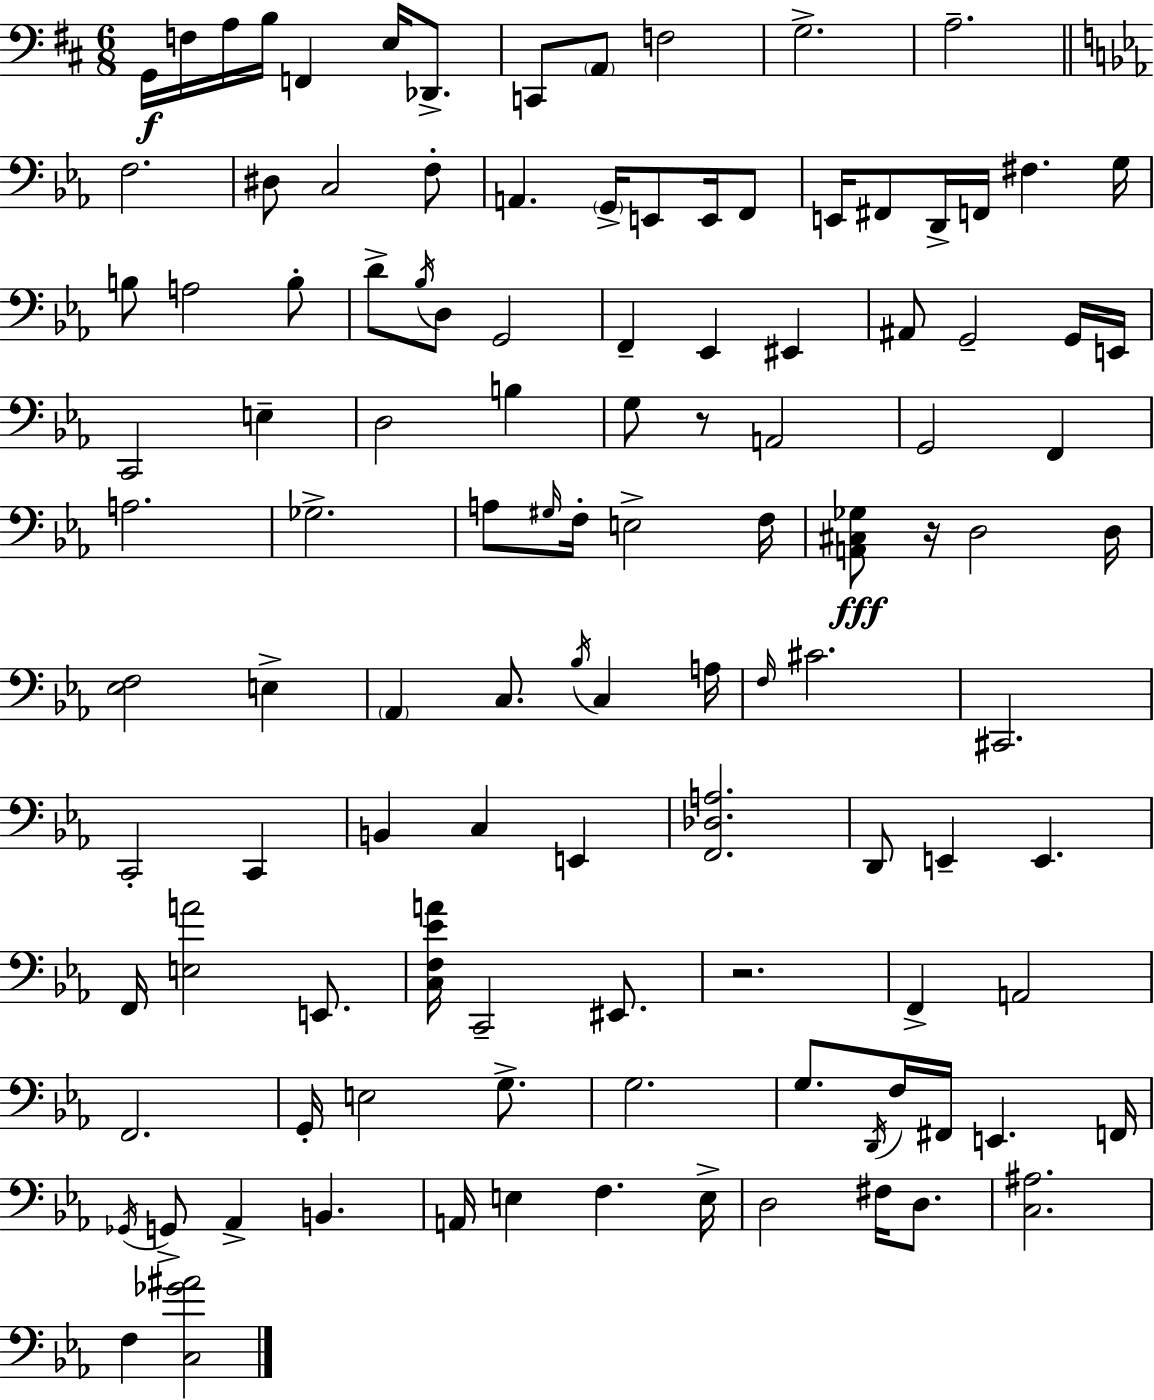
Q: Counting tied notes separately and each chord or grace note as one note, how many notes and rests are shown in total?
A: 114